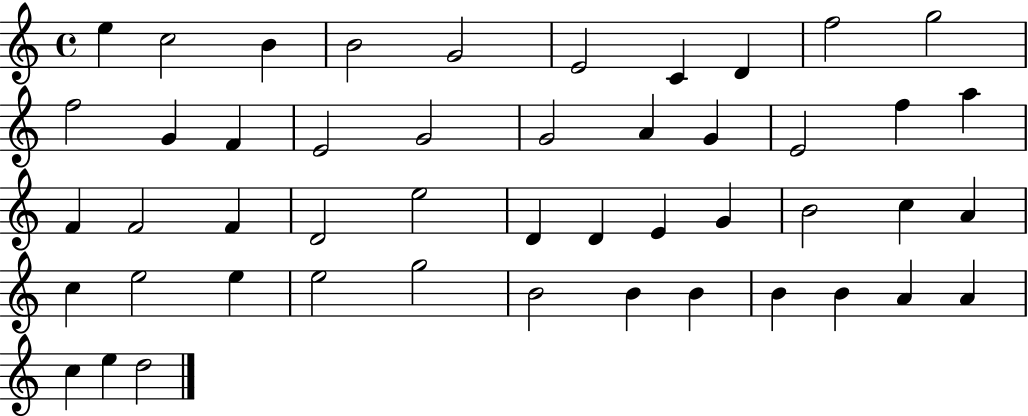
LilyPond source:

{
  \clef treble
  \time 4/4
  \defaultTimeSignature
  \key c \major
  e''4 c''2 b'4 | b'2 g'2 | e'2 c'4 d'4 | f''2 g''2 | \break f''2 g'4 f'4 | e'2 g'2 | g'2 a'4 g'4 | e'2 f''4 a''4 | \break f'4 f'2 f'4 | d'2 e''2 | d'4 d'4 e'4 g'4 | b'2 c''4 a'4 | \break c''4 e''2 e''4 | e''2 g''2 | b'2 b'4 b'4 | b'4 b'4 a'4 a'4 | \break c''4 e''4 d''2 | \bar "|."
}